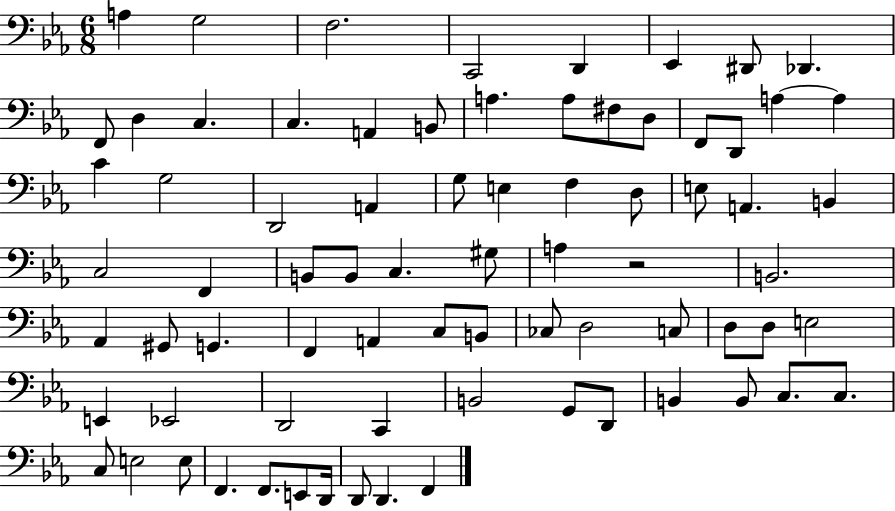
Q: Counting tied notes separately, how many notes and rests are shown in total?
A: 76